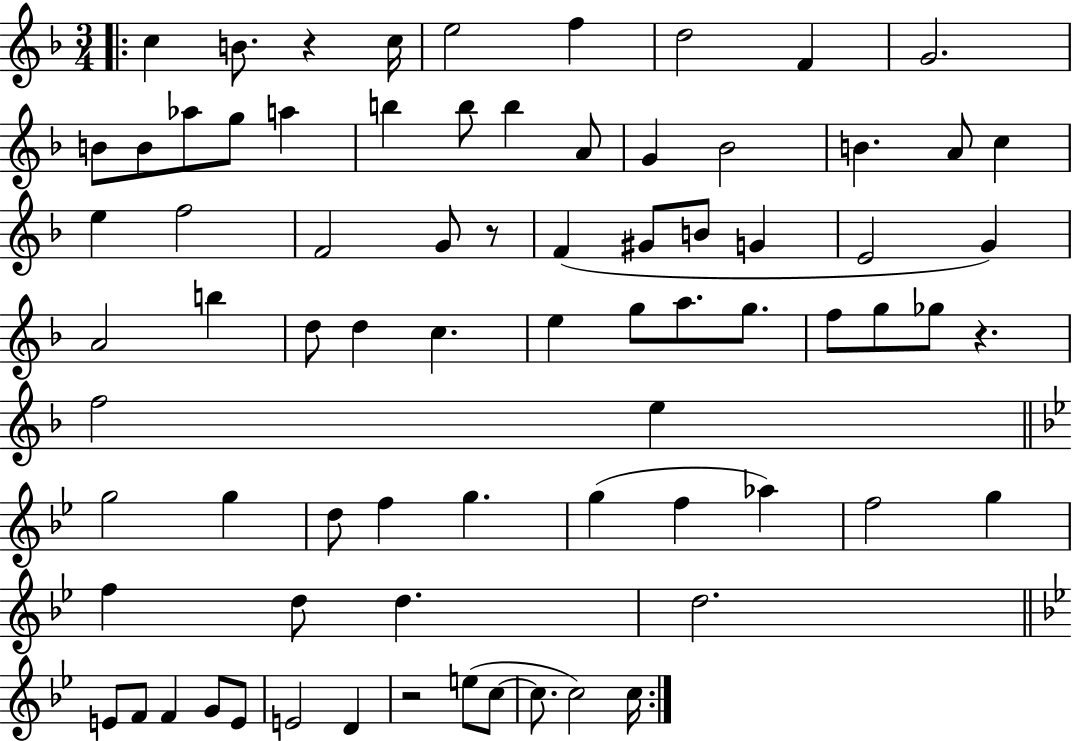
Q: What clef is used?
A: treble